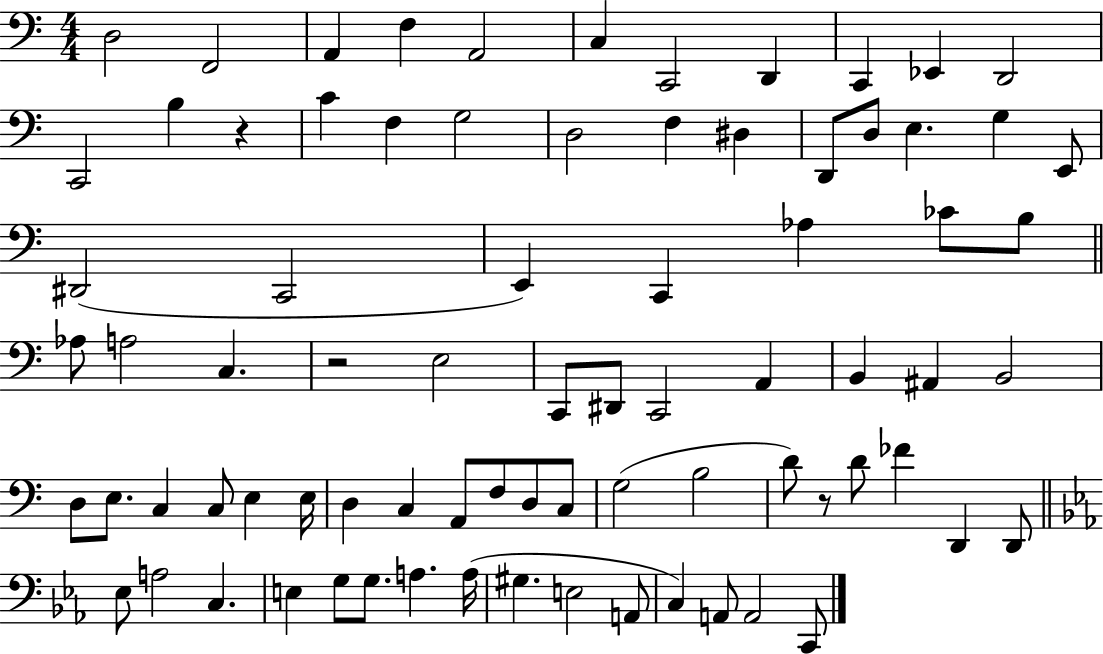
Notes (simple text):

D3/h F2/h A2/q F3/q A2/h C3/q C2/h D2/q C2/q Eb2/q D2/h C2/h B3/q R/q C4/q F3/q G3/h D3/h F3/q D#3/q D2/e D3/e E3/q. G3/q E2/e D#2/h C2/h E2/q C2/q Ab3/q Cb4/e B3/e Ab3/e A3/h C3/q. R/h E3/h C2/e D#2/e C2/h A2/q B2/q A#2/q B2/h D3/e E3/e. C3/q C3/e E3/q E3/s D3/q C3/q A2/e F3/e D3/e C3/e G3/h B3/h D4/e R/e D4/e Fb4/q D2/q D2/e Eb3/e A3/h C3/q. E3/q G3/e G3/e. A3/q. A3/s G#3/q. E3/h A2/e C3/q A2/e A2/h C2/e